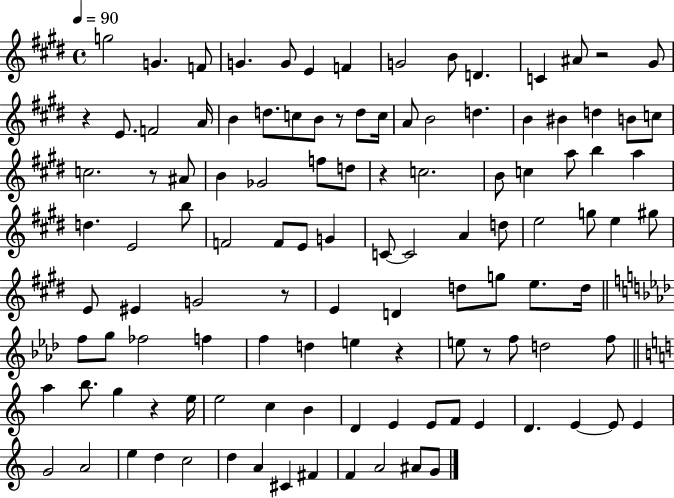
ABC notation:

X:1
T:
M:C
L:1/8
Q:1/4=90
K:E
=g4 =G3 =F | =G3 =G E2 =F2 | =G4 B =D3 | =C2 ^A z4 G |
z2 E3/2 =F4 A/2 | B2 =d3/2 =c B z =d =c/2 | A B4 =d3 | B2 ^B2 =d2 =B =c |
=c6 z ^A | B2 _G4 =f =d | z2 =c6 | B =c2 a b2 a2 |
=d3 E4 b | =F4 =F E =G2 | =C- =C4 A2 =d | e4 =g e2 ^g |
E ^E2 =G4 z | E2 =D2 =d =g e3/2 =d/2 ||
K:Ab
f g _f4 =f2 | f2 =d2 =e2 z2 | =e z f =d4 f ||
K:C
a2 b3/2 g2 z2 e/2 | e4 c2 B2 | D2 E2 E F E2 | D3 E2- E E2 |
G4 A4 | e2 d2 c4 | d2 A2 ^C2 ^F2 | F2 A4 ^A G |]